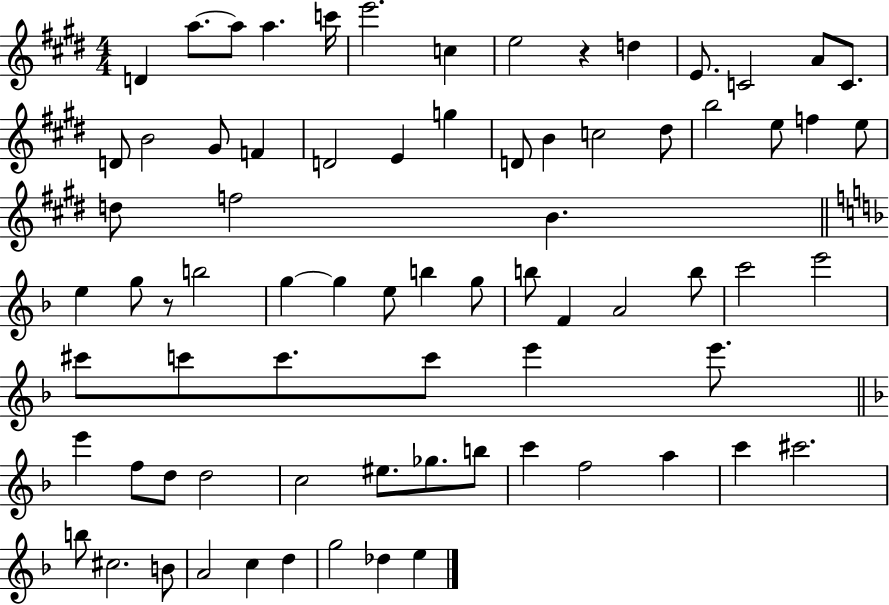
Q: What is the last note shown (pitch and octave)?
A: E5